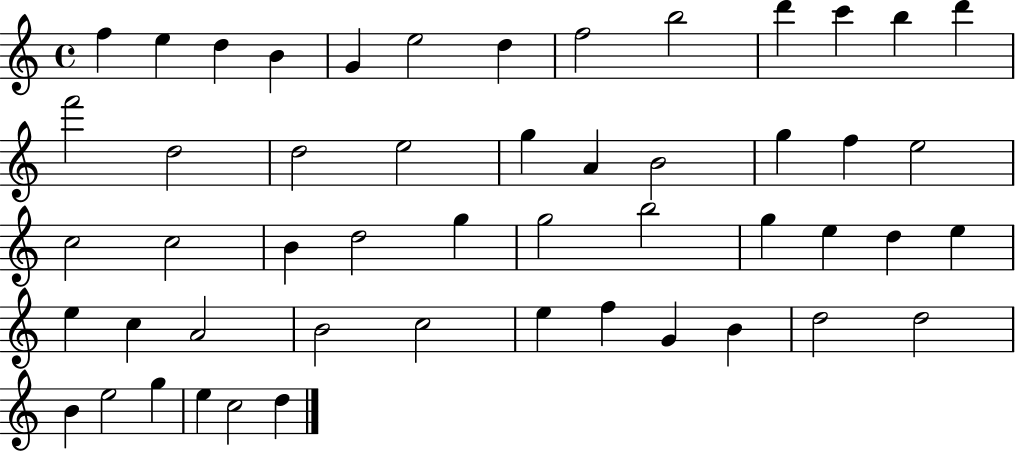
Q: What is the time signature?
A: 4/4